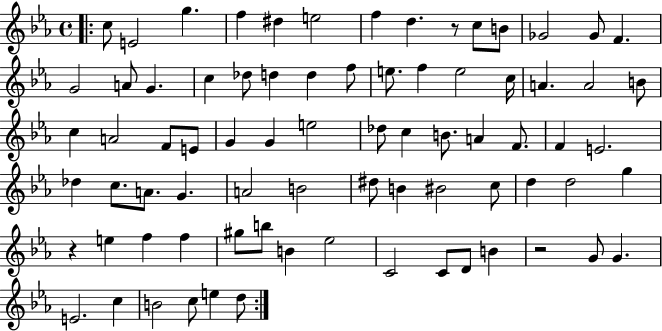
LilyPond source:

{
  \clef treble
  \time 4/4
  \defaultTimeSignature
  \key ees \major
  \repeat volta 2 { \bar ".|:" c''8 e'2 g''4. | f''4 dis''4 e''2 | f''4 d''4. r8 c''8 b'8 | ges'2 ges'8 f'4. | \break g'2 a'8 g'4. | c''4 des''8 d''4 d''4 f''8 | e''8. f''4 e''2 c''16 | a'4. a'2 b'8 | \break c''4 a'2 f'8 e'8 | g'4 g'4 e''2 | des''8 c''4 b'8. a'4 f'8. | f'4 e'2. | \break des''4 c''8. a'8. g'4. | a'2 b'2 | dis''8 b'4 bis'2 c''8 | d''4 d''2 g''4 | \break r4 e''4 f''4 f''4 | gis''8 b''8 b'4 ees''2 | c'2 c'8 d'8 b'4 | r2 g'8 g'4. | \break e'2. c''4 | b'2 c''8 e''4 d''8 | }
}